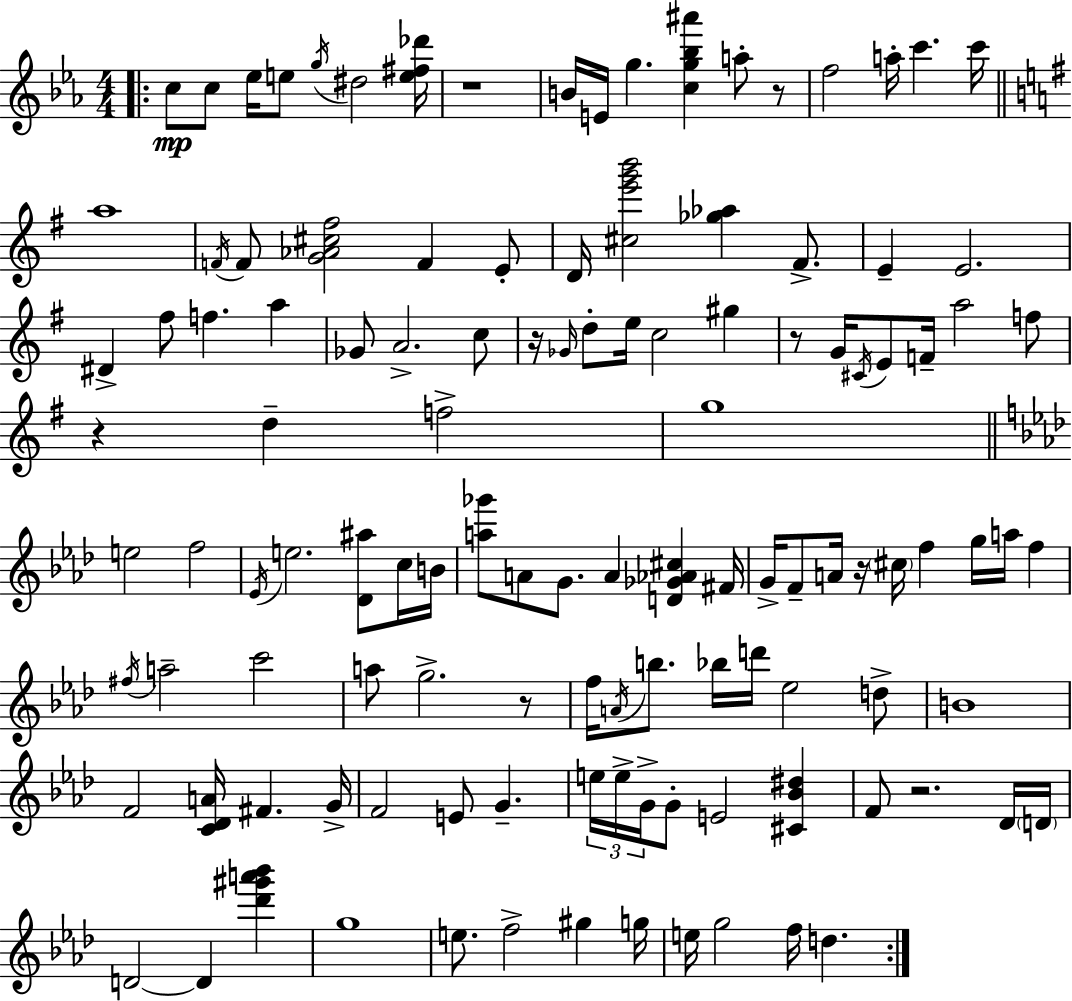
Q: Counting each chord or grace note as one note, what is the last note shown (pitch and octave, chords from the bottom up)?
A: D5